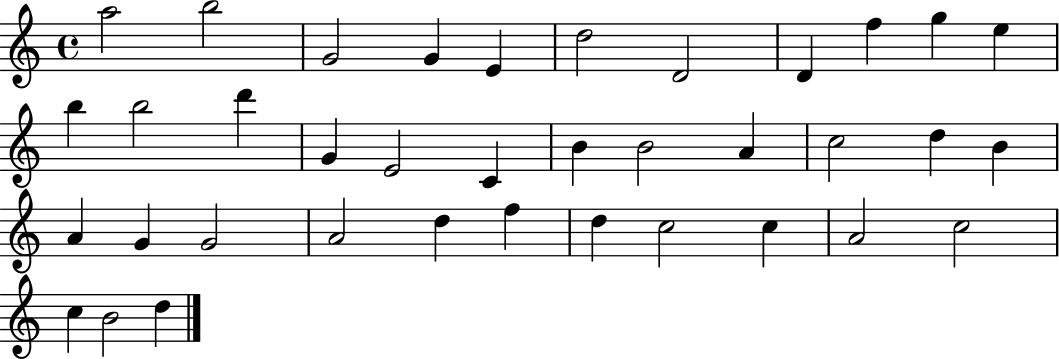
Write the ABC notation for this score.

X:1
T:
M:C
L:1/8
K:C
a4 b4 | G4 G2 E2 | d4 D4 | D2 f2 g2 e2 |
b2 b4 d'2 | G2 E4 C2 | B2 B4 A2 | c4 d2 B2 |
A2 G2 G4 | A4 d2 f2 | d2 c4 c2 | A4 c4 |
c2 B4 d2 |]